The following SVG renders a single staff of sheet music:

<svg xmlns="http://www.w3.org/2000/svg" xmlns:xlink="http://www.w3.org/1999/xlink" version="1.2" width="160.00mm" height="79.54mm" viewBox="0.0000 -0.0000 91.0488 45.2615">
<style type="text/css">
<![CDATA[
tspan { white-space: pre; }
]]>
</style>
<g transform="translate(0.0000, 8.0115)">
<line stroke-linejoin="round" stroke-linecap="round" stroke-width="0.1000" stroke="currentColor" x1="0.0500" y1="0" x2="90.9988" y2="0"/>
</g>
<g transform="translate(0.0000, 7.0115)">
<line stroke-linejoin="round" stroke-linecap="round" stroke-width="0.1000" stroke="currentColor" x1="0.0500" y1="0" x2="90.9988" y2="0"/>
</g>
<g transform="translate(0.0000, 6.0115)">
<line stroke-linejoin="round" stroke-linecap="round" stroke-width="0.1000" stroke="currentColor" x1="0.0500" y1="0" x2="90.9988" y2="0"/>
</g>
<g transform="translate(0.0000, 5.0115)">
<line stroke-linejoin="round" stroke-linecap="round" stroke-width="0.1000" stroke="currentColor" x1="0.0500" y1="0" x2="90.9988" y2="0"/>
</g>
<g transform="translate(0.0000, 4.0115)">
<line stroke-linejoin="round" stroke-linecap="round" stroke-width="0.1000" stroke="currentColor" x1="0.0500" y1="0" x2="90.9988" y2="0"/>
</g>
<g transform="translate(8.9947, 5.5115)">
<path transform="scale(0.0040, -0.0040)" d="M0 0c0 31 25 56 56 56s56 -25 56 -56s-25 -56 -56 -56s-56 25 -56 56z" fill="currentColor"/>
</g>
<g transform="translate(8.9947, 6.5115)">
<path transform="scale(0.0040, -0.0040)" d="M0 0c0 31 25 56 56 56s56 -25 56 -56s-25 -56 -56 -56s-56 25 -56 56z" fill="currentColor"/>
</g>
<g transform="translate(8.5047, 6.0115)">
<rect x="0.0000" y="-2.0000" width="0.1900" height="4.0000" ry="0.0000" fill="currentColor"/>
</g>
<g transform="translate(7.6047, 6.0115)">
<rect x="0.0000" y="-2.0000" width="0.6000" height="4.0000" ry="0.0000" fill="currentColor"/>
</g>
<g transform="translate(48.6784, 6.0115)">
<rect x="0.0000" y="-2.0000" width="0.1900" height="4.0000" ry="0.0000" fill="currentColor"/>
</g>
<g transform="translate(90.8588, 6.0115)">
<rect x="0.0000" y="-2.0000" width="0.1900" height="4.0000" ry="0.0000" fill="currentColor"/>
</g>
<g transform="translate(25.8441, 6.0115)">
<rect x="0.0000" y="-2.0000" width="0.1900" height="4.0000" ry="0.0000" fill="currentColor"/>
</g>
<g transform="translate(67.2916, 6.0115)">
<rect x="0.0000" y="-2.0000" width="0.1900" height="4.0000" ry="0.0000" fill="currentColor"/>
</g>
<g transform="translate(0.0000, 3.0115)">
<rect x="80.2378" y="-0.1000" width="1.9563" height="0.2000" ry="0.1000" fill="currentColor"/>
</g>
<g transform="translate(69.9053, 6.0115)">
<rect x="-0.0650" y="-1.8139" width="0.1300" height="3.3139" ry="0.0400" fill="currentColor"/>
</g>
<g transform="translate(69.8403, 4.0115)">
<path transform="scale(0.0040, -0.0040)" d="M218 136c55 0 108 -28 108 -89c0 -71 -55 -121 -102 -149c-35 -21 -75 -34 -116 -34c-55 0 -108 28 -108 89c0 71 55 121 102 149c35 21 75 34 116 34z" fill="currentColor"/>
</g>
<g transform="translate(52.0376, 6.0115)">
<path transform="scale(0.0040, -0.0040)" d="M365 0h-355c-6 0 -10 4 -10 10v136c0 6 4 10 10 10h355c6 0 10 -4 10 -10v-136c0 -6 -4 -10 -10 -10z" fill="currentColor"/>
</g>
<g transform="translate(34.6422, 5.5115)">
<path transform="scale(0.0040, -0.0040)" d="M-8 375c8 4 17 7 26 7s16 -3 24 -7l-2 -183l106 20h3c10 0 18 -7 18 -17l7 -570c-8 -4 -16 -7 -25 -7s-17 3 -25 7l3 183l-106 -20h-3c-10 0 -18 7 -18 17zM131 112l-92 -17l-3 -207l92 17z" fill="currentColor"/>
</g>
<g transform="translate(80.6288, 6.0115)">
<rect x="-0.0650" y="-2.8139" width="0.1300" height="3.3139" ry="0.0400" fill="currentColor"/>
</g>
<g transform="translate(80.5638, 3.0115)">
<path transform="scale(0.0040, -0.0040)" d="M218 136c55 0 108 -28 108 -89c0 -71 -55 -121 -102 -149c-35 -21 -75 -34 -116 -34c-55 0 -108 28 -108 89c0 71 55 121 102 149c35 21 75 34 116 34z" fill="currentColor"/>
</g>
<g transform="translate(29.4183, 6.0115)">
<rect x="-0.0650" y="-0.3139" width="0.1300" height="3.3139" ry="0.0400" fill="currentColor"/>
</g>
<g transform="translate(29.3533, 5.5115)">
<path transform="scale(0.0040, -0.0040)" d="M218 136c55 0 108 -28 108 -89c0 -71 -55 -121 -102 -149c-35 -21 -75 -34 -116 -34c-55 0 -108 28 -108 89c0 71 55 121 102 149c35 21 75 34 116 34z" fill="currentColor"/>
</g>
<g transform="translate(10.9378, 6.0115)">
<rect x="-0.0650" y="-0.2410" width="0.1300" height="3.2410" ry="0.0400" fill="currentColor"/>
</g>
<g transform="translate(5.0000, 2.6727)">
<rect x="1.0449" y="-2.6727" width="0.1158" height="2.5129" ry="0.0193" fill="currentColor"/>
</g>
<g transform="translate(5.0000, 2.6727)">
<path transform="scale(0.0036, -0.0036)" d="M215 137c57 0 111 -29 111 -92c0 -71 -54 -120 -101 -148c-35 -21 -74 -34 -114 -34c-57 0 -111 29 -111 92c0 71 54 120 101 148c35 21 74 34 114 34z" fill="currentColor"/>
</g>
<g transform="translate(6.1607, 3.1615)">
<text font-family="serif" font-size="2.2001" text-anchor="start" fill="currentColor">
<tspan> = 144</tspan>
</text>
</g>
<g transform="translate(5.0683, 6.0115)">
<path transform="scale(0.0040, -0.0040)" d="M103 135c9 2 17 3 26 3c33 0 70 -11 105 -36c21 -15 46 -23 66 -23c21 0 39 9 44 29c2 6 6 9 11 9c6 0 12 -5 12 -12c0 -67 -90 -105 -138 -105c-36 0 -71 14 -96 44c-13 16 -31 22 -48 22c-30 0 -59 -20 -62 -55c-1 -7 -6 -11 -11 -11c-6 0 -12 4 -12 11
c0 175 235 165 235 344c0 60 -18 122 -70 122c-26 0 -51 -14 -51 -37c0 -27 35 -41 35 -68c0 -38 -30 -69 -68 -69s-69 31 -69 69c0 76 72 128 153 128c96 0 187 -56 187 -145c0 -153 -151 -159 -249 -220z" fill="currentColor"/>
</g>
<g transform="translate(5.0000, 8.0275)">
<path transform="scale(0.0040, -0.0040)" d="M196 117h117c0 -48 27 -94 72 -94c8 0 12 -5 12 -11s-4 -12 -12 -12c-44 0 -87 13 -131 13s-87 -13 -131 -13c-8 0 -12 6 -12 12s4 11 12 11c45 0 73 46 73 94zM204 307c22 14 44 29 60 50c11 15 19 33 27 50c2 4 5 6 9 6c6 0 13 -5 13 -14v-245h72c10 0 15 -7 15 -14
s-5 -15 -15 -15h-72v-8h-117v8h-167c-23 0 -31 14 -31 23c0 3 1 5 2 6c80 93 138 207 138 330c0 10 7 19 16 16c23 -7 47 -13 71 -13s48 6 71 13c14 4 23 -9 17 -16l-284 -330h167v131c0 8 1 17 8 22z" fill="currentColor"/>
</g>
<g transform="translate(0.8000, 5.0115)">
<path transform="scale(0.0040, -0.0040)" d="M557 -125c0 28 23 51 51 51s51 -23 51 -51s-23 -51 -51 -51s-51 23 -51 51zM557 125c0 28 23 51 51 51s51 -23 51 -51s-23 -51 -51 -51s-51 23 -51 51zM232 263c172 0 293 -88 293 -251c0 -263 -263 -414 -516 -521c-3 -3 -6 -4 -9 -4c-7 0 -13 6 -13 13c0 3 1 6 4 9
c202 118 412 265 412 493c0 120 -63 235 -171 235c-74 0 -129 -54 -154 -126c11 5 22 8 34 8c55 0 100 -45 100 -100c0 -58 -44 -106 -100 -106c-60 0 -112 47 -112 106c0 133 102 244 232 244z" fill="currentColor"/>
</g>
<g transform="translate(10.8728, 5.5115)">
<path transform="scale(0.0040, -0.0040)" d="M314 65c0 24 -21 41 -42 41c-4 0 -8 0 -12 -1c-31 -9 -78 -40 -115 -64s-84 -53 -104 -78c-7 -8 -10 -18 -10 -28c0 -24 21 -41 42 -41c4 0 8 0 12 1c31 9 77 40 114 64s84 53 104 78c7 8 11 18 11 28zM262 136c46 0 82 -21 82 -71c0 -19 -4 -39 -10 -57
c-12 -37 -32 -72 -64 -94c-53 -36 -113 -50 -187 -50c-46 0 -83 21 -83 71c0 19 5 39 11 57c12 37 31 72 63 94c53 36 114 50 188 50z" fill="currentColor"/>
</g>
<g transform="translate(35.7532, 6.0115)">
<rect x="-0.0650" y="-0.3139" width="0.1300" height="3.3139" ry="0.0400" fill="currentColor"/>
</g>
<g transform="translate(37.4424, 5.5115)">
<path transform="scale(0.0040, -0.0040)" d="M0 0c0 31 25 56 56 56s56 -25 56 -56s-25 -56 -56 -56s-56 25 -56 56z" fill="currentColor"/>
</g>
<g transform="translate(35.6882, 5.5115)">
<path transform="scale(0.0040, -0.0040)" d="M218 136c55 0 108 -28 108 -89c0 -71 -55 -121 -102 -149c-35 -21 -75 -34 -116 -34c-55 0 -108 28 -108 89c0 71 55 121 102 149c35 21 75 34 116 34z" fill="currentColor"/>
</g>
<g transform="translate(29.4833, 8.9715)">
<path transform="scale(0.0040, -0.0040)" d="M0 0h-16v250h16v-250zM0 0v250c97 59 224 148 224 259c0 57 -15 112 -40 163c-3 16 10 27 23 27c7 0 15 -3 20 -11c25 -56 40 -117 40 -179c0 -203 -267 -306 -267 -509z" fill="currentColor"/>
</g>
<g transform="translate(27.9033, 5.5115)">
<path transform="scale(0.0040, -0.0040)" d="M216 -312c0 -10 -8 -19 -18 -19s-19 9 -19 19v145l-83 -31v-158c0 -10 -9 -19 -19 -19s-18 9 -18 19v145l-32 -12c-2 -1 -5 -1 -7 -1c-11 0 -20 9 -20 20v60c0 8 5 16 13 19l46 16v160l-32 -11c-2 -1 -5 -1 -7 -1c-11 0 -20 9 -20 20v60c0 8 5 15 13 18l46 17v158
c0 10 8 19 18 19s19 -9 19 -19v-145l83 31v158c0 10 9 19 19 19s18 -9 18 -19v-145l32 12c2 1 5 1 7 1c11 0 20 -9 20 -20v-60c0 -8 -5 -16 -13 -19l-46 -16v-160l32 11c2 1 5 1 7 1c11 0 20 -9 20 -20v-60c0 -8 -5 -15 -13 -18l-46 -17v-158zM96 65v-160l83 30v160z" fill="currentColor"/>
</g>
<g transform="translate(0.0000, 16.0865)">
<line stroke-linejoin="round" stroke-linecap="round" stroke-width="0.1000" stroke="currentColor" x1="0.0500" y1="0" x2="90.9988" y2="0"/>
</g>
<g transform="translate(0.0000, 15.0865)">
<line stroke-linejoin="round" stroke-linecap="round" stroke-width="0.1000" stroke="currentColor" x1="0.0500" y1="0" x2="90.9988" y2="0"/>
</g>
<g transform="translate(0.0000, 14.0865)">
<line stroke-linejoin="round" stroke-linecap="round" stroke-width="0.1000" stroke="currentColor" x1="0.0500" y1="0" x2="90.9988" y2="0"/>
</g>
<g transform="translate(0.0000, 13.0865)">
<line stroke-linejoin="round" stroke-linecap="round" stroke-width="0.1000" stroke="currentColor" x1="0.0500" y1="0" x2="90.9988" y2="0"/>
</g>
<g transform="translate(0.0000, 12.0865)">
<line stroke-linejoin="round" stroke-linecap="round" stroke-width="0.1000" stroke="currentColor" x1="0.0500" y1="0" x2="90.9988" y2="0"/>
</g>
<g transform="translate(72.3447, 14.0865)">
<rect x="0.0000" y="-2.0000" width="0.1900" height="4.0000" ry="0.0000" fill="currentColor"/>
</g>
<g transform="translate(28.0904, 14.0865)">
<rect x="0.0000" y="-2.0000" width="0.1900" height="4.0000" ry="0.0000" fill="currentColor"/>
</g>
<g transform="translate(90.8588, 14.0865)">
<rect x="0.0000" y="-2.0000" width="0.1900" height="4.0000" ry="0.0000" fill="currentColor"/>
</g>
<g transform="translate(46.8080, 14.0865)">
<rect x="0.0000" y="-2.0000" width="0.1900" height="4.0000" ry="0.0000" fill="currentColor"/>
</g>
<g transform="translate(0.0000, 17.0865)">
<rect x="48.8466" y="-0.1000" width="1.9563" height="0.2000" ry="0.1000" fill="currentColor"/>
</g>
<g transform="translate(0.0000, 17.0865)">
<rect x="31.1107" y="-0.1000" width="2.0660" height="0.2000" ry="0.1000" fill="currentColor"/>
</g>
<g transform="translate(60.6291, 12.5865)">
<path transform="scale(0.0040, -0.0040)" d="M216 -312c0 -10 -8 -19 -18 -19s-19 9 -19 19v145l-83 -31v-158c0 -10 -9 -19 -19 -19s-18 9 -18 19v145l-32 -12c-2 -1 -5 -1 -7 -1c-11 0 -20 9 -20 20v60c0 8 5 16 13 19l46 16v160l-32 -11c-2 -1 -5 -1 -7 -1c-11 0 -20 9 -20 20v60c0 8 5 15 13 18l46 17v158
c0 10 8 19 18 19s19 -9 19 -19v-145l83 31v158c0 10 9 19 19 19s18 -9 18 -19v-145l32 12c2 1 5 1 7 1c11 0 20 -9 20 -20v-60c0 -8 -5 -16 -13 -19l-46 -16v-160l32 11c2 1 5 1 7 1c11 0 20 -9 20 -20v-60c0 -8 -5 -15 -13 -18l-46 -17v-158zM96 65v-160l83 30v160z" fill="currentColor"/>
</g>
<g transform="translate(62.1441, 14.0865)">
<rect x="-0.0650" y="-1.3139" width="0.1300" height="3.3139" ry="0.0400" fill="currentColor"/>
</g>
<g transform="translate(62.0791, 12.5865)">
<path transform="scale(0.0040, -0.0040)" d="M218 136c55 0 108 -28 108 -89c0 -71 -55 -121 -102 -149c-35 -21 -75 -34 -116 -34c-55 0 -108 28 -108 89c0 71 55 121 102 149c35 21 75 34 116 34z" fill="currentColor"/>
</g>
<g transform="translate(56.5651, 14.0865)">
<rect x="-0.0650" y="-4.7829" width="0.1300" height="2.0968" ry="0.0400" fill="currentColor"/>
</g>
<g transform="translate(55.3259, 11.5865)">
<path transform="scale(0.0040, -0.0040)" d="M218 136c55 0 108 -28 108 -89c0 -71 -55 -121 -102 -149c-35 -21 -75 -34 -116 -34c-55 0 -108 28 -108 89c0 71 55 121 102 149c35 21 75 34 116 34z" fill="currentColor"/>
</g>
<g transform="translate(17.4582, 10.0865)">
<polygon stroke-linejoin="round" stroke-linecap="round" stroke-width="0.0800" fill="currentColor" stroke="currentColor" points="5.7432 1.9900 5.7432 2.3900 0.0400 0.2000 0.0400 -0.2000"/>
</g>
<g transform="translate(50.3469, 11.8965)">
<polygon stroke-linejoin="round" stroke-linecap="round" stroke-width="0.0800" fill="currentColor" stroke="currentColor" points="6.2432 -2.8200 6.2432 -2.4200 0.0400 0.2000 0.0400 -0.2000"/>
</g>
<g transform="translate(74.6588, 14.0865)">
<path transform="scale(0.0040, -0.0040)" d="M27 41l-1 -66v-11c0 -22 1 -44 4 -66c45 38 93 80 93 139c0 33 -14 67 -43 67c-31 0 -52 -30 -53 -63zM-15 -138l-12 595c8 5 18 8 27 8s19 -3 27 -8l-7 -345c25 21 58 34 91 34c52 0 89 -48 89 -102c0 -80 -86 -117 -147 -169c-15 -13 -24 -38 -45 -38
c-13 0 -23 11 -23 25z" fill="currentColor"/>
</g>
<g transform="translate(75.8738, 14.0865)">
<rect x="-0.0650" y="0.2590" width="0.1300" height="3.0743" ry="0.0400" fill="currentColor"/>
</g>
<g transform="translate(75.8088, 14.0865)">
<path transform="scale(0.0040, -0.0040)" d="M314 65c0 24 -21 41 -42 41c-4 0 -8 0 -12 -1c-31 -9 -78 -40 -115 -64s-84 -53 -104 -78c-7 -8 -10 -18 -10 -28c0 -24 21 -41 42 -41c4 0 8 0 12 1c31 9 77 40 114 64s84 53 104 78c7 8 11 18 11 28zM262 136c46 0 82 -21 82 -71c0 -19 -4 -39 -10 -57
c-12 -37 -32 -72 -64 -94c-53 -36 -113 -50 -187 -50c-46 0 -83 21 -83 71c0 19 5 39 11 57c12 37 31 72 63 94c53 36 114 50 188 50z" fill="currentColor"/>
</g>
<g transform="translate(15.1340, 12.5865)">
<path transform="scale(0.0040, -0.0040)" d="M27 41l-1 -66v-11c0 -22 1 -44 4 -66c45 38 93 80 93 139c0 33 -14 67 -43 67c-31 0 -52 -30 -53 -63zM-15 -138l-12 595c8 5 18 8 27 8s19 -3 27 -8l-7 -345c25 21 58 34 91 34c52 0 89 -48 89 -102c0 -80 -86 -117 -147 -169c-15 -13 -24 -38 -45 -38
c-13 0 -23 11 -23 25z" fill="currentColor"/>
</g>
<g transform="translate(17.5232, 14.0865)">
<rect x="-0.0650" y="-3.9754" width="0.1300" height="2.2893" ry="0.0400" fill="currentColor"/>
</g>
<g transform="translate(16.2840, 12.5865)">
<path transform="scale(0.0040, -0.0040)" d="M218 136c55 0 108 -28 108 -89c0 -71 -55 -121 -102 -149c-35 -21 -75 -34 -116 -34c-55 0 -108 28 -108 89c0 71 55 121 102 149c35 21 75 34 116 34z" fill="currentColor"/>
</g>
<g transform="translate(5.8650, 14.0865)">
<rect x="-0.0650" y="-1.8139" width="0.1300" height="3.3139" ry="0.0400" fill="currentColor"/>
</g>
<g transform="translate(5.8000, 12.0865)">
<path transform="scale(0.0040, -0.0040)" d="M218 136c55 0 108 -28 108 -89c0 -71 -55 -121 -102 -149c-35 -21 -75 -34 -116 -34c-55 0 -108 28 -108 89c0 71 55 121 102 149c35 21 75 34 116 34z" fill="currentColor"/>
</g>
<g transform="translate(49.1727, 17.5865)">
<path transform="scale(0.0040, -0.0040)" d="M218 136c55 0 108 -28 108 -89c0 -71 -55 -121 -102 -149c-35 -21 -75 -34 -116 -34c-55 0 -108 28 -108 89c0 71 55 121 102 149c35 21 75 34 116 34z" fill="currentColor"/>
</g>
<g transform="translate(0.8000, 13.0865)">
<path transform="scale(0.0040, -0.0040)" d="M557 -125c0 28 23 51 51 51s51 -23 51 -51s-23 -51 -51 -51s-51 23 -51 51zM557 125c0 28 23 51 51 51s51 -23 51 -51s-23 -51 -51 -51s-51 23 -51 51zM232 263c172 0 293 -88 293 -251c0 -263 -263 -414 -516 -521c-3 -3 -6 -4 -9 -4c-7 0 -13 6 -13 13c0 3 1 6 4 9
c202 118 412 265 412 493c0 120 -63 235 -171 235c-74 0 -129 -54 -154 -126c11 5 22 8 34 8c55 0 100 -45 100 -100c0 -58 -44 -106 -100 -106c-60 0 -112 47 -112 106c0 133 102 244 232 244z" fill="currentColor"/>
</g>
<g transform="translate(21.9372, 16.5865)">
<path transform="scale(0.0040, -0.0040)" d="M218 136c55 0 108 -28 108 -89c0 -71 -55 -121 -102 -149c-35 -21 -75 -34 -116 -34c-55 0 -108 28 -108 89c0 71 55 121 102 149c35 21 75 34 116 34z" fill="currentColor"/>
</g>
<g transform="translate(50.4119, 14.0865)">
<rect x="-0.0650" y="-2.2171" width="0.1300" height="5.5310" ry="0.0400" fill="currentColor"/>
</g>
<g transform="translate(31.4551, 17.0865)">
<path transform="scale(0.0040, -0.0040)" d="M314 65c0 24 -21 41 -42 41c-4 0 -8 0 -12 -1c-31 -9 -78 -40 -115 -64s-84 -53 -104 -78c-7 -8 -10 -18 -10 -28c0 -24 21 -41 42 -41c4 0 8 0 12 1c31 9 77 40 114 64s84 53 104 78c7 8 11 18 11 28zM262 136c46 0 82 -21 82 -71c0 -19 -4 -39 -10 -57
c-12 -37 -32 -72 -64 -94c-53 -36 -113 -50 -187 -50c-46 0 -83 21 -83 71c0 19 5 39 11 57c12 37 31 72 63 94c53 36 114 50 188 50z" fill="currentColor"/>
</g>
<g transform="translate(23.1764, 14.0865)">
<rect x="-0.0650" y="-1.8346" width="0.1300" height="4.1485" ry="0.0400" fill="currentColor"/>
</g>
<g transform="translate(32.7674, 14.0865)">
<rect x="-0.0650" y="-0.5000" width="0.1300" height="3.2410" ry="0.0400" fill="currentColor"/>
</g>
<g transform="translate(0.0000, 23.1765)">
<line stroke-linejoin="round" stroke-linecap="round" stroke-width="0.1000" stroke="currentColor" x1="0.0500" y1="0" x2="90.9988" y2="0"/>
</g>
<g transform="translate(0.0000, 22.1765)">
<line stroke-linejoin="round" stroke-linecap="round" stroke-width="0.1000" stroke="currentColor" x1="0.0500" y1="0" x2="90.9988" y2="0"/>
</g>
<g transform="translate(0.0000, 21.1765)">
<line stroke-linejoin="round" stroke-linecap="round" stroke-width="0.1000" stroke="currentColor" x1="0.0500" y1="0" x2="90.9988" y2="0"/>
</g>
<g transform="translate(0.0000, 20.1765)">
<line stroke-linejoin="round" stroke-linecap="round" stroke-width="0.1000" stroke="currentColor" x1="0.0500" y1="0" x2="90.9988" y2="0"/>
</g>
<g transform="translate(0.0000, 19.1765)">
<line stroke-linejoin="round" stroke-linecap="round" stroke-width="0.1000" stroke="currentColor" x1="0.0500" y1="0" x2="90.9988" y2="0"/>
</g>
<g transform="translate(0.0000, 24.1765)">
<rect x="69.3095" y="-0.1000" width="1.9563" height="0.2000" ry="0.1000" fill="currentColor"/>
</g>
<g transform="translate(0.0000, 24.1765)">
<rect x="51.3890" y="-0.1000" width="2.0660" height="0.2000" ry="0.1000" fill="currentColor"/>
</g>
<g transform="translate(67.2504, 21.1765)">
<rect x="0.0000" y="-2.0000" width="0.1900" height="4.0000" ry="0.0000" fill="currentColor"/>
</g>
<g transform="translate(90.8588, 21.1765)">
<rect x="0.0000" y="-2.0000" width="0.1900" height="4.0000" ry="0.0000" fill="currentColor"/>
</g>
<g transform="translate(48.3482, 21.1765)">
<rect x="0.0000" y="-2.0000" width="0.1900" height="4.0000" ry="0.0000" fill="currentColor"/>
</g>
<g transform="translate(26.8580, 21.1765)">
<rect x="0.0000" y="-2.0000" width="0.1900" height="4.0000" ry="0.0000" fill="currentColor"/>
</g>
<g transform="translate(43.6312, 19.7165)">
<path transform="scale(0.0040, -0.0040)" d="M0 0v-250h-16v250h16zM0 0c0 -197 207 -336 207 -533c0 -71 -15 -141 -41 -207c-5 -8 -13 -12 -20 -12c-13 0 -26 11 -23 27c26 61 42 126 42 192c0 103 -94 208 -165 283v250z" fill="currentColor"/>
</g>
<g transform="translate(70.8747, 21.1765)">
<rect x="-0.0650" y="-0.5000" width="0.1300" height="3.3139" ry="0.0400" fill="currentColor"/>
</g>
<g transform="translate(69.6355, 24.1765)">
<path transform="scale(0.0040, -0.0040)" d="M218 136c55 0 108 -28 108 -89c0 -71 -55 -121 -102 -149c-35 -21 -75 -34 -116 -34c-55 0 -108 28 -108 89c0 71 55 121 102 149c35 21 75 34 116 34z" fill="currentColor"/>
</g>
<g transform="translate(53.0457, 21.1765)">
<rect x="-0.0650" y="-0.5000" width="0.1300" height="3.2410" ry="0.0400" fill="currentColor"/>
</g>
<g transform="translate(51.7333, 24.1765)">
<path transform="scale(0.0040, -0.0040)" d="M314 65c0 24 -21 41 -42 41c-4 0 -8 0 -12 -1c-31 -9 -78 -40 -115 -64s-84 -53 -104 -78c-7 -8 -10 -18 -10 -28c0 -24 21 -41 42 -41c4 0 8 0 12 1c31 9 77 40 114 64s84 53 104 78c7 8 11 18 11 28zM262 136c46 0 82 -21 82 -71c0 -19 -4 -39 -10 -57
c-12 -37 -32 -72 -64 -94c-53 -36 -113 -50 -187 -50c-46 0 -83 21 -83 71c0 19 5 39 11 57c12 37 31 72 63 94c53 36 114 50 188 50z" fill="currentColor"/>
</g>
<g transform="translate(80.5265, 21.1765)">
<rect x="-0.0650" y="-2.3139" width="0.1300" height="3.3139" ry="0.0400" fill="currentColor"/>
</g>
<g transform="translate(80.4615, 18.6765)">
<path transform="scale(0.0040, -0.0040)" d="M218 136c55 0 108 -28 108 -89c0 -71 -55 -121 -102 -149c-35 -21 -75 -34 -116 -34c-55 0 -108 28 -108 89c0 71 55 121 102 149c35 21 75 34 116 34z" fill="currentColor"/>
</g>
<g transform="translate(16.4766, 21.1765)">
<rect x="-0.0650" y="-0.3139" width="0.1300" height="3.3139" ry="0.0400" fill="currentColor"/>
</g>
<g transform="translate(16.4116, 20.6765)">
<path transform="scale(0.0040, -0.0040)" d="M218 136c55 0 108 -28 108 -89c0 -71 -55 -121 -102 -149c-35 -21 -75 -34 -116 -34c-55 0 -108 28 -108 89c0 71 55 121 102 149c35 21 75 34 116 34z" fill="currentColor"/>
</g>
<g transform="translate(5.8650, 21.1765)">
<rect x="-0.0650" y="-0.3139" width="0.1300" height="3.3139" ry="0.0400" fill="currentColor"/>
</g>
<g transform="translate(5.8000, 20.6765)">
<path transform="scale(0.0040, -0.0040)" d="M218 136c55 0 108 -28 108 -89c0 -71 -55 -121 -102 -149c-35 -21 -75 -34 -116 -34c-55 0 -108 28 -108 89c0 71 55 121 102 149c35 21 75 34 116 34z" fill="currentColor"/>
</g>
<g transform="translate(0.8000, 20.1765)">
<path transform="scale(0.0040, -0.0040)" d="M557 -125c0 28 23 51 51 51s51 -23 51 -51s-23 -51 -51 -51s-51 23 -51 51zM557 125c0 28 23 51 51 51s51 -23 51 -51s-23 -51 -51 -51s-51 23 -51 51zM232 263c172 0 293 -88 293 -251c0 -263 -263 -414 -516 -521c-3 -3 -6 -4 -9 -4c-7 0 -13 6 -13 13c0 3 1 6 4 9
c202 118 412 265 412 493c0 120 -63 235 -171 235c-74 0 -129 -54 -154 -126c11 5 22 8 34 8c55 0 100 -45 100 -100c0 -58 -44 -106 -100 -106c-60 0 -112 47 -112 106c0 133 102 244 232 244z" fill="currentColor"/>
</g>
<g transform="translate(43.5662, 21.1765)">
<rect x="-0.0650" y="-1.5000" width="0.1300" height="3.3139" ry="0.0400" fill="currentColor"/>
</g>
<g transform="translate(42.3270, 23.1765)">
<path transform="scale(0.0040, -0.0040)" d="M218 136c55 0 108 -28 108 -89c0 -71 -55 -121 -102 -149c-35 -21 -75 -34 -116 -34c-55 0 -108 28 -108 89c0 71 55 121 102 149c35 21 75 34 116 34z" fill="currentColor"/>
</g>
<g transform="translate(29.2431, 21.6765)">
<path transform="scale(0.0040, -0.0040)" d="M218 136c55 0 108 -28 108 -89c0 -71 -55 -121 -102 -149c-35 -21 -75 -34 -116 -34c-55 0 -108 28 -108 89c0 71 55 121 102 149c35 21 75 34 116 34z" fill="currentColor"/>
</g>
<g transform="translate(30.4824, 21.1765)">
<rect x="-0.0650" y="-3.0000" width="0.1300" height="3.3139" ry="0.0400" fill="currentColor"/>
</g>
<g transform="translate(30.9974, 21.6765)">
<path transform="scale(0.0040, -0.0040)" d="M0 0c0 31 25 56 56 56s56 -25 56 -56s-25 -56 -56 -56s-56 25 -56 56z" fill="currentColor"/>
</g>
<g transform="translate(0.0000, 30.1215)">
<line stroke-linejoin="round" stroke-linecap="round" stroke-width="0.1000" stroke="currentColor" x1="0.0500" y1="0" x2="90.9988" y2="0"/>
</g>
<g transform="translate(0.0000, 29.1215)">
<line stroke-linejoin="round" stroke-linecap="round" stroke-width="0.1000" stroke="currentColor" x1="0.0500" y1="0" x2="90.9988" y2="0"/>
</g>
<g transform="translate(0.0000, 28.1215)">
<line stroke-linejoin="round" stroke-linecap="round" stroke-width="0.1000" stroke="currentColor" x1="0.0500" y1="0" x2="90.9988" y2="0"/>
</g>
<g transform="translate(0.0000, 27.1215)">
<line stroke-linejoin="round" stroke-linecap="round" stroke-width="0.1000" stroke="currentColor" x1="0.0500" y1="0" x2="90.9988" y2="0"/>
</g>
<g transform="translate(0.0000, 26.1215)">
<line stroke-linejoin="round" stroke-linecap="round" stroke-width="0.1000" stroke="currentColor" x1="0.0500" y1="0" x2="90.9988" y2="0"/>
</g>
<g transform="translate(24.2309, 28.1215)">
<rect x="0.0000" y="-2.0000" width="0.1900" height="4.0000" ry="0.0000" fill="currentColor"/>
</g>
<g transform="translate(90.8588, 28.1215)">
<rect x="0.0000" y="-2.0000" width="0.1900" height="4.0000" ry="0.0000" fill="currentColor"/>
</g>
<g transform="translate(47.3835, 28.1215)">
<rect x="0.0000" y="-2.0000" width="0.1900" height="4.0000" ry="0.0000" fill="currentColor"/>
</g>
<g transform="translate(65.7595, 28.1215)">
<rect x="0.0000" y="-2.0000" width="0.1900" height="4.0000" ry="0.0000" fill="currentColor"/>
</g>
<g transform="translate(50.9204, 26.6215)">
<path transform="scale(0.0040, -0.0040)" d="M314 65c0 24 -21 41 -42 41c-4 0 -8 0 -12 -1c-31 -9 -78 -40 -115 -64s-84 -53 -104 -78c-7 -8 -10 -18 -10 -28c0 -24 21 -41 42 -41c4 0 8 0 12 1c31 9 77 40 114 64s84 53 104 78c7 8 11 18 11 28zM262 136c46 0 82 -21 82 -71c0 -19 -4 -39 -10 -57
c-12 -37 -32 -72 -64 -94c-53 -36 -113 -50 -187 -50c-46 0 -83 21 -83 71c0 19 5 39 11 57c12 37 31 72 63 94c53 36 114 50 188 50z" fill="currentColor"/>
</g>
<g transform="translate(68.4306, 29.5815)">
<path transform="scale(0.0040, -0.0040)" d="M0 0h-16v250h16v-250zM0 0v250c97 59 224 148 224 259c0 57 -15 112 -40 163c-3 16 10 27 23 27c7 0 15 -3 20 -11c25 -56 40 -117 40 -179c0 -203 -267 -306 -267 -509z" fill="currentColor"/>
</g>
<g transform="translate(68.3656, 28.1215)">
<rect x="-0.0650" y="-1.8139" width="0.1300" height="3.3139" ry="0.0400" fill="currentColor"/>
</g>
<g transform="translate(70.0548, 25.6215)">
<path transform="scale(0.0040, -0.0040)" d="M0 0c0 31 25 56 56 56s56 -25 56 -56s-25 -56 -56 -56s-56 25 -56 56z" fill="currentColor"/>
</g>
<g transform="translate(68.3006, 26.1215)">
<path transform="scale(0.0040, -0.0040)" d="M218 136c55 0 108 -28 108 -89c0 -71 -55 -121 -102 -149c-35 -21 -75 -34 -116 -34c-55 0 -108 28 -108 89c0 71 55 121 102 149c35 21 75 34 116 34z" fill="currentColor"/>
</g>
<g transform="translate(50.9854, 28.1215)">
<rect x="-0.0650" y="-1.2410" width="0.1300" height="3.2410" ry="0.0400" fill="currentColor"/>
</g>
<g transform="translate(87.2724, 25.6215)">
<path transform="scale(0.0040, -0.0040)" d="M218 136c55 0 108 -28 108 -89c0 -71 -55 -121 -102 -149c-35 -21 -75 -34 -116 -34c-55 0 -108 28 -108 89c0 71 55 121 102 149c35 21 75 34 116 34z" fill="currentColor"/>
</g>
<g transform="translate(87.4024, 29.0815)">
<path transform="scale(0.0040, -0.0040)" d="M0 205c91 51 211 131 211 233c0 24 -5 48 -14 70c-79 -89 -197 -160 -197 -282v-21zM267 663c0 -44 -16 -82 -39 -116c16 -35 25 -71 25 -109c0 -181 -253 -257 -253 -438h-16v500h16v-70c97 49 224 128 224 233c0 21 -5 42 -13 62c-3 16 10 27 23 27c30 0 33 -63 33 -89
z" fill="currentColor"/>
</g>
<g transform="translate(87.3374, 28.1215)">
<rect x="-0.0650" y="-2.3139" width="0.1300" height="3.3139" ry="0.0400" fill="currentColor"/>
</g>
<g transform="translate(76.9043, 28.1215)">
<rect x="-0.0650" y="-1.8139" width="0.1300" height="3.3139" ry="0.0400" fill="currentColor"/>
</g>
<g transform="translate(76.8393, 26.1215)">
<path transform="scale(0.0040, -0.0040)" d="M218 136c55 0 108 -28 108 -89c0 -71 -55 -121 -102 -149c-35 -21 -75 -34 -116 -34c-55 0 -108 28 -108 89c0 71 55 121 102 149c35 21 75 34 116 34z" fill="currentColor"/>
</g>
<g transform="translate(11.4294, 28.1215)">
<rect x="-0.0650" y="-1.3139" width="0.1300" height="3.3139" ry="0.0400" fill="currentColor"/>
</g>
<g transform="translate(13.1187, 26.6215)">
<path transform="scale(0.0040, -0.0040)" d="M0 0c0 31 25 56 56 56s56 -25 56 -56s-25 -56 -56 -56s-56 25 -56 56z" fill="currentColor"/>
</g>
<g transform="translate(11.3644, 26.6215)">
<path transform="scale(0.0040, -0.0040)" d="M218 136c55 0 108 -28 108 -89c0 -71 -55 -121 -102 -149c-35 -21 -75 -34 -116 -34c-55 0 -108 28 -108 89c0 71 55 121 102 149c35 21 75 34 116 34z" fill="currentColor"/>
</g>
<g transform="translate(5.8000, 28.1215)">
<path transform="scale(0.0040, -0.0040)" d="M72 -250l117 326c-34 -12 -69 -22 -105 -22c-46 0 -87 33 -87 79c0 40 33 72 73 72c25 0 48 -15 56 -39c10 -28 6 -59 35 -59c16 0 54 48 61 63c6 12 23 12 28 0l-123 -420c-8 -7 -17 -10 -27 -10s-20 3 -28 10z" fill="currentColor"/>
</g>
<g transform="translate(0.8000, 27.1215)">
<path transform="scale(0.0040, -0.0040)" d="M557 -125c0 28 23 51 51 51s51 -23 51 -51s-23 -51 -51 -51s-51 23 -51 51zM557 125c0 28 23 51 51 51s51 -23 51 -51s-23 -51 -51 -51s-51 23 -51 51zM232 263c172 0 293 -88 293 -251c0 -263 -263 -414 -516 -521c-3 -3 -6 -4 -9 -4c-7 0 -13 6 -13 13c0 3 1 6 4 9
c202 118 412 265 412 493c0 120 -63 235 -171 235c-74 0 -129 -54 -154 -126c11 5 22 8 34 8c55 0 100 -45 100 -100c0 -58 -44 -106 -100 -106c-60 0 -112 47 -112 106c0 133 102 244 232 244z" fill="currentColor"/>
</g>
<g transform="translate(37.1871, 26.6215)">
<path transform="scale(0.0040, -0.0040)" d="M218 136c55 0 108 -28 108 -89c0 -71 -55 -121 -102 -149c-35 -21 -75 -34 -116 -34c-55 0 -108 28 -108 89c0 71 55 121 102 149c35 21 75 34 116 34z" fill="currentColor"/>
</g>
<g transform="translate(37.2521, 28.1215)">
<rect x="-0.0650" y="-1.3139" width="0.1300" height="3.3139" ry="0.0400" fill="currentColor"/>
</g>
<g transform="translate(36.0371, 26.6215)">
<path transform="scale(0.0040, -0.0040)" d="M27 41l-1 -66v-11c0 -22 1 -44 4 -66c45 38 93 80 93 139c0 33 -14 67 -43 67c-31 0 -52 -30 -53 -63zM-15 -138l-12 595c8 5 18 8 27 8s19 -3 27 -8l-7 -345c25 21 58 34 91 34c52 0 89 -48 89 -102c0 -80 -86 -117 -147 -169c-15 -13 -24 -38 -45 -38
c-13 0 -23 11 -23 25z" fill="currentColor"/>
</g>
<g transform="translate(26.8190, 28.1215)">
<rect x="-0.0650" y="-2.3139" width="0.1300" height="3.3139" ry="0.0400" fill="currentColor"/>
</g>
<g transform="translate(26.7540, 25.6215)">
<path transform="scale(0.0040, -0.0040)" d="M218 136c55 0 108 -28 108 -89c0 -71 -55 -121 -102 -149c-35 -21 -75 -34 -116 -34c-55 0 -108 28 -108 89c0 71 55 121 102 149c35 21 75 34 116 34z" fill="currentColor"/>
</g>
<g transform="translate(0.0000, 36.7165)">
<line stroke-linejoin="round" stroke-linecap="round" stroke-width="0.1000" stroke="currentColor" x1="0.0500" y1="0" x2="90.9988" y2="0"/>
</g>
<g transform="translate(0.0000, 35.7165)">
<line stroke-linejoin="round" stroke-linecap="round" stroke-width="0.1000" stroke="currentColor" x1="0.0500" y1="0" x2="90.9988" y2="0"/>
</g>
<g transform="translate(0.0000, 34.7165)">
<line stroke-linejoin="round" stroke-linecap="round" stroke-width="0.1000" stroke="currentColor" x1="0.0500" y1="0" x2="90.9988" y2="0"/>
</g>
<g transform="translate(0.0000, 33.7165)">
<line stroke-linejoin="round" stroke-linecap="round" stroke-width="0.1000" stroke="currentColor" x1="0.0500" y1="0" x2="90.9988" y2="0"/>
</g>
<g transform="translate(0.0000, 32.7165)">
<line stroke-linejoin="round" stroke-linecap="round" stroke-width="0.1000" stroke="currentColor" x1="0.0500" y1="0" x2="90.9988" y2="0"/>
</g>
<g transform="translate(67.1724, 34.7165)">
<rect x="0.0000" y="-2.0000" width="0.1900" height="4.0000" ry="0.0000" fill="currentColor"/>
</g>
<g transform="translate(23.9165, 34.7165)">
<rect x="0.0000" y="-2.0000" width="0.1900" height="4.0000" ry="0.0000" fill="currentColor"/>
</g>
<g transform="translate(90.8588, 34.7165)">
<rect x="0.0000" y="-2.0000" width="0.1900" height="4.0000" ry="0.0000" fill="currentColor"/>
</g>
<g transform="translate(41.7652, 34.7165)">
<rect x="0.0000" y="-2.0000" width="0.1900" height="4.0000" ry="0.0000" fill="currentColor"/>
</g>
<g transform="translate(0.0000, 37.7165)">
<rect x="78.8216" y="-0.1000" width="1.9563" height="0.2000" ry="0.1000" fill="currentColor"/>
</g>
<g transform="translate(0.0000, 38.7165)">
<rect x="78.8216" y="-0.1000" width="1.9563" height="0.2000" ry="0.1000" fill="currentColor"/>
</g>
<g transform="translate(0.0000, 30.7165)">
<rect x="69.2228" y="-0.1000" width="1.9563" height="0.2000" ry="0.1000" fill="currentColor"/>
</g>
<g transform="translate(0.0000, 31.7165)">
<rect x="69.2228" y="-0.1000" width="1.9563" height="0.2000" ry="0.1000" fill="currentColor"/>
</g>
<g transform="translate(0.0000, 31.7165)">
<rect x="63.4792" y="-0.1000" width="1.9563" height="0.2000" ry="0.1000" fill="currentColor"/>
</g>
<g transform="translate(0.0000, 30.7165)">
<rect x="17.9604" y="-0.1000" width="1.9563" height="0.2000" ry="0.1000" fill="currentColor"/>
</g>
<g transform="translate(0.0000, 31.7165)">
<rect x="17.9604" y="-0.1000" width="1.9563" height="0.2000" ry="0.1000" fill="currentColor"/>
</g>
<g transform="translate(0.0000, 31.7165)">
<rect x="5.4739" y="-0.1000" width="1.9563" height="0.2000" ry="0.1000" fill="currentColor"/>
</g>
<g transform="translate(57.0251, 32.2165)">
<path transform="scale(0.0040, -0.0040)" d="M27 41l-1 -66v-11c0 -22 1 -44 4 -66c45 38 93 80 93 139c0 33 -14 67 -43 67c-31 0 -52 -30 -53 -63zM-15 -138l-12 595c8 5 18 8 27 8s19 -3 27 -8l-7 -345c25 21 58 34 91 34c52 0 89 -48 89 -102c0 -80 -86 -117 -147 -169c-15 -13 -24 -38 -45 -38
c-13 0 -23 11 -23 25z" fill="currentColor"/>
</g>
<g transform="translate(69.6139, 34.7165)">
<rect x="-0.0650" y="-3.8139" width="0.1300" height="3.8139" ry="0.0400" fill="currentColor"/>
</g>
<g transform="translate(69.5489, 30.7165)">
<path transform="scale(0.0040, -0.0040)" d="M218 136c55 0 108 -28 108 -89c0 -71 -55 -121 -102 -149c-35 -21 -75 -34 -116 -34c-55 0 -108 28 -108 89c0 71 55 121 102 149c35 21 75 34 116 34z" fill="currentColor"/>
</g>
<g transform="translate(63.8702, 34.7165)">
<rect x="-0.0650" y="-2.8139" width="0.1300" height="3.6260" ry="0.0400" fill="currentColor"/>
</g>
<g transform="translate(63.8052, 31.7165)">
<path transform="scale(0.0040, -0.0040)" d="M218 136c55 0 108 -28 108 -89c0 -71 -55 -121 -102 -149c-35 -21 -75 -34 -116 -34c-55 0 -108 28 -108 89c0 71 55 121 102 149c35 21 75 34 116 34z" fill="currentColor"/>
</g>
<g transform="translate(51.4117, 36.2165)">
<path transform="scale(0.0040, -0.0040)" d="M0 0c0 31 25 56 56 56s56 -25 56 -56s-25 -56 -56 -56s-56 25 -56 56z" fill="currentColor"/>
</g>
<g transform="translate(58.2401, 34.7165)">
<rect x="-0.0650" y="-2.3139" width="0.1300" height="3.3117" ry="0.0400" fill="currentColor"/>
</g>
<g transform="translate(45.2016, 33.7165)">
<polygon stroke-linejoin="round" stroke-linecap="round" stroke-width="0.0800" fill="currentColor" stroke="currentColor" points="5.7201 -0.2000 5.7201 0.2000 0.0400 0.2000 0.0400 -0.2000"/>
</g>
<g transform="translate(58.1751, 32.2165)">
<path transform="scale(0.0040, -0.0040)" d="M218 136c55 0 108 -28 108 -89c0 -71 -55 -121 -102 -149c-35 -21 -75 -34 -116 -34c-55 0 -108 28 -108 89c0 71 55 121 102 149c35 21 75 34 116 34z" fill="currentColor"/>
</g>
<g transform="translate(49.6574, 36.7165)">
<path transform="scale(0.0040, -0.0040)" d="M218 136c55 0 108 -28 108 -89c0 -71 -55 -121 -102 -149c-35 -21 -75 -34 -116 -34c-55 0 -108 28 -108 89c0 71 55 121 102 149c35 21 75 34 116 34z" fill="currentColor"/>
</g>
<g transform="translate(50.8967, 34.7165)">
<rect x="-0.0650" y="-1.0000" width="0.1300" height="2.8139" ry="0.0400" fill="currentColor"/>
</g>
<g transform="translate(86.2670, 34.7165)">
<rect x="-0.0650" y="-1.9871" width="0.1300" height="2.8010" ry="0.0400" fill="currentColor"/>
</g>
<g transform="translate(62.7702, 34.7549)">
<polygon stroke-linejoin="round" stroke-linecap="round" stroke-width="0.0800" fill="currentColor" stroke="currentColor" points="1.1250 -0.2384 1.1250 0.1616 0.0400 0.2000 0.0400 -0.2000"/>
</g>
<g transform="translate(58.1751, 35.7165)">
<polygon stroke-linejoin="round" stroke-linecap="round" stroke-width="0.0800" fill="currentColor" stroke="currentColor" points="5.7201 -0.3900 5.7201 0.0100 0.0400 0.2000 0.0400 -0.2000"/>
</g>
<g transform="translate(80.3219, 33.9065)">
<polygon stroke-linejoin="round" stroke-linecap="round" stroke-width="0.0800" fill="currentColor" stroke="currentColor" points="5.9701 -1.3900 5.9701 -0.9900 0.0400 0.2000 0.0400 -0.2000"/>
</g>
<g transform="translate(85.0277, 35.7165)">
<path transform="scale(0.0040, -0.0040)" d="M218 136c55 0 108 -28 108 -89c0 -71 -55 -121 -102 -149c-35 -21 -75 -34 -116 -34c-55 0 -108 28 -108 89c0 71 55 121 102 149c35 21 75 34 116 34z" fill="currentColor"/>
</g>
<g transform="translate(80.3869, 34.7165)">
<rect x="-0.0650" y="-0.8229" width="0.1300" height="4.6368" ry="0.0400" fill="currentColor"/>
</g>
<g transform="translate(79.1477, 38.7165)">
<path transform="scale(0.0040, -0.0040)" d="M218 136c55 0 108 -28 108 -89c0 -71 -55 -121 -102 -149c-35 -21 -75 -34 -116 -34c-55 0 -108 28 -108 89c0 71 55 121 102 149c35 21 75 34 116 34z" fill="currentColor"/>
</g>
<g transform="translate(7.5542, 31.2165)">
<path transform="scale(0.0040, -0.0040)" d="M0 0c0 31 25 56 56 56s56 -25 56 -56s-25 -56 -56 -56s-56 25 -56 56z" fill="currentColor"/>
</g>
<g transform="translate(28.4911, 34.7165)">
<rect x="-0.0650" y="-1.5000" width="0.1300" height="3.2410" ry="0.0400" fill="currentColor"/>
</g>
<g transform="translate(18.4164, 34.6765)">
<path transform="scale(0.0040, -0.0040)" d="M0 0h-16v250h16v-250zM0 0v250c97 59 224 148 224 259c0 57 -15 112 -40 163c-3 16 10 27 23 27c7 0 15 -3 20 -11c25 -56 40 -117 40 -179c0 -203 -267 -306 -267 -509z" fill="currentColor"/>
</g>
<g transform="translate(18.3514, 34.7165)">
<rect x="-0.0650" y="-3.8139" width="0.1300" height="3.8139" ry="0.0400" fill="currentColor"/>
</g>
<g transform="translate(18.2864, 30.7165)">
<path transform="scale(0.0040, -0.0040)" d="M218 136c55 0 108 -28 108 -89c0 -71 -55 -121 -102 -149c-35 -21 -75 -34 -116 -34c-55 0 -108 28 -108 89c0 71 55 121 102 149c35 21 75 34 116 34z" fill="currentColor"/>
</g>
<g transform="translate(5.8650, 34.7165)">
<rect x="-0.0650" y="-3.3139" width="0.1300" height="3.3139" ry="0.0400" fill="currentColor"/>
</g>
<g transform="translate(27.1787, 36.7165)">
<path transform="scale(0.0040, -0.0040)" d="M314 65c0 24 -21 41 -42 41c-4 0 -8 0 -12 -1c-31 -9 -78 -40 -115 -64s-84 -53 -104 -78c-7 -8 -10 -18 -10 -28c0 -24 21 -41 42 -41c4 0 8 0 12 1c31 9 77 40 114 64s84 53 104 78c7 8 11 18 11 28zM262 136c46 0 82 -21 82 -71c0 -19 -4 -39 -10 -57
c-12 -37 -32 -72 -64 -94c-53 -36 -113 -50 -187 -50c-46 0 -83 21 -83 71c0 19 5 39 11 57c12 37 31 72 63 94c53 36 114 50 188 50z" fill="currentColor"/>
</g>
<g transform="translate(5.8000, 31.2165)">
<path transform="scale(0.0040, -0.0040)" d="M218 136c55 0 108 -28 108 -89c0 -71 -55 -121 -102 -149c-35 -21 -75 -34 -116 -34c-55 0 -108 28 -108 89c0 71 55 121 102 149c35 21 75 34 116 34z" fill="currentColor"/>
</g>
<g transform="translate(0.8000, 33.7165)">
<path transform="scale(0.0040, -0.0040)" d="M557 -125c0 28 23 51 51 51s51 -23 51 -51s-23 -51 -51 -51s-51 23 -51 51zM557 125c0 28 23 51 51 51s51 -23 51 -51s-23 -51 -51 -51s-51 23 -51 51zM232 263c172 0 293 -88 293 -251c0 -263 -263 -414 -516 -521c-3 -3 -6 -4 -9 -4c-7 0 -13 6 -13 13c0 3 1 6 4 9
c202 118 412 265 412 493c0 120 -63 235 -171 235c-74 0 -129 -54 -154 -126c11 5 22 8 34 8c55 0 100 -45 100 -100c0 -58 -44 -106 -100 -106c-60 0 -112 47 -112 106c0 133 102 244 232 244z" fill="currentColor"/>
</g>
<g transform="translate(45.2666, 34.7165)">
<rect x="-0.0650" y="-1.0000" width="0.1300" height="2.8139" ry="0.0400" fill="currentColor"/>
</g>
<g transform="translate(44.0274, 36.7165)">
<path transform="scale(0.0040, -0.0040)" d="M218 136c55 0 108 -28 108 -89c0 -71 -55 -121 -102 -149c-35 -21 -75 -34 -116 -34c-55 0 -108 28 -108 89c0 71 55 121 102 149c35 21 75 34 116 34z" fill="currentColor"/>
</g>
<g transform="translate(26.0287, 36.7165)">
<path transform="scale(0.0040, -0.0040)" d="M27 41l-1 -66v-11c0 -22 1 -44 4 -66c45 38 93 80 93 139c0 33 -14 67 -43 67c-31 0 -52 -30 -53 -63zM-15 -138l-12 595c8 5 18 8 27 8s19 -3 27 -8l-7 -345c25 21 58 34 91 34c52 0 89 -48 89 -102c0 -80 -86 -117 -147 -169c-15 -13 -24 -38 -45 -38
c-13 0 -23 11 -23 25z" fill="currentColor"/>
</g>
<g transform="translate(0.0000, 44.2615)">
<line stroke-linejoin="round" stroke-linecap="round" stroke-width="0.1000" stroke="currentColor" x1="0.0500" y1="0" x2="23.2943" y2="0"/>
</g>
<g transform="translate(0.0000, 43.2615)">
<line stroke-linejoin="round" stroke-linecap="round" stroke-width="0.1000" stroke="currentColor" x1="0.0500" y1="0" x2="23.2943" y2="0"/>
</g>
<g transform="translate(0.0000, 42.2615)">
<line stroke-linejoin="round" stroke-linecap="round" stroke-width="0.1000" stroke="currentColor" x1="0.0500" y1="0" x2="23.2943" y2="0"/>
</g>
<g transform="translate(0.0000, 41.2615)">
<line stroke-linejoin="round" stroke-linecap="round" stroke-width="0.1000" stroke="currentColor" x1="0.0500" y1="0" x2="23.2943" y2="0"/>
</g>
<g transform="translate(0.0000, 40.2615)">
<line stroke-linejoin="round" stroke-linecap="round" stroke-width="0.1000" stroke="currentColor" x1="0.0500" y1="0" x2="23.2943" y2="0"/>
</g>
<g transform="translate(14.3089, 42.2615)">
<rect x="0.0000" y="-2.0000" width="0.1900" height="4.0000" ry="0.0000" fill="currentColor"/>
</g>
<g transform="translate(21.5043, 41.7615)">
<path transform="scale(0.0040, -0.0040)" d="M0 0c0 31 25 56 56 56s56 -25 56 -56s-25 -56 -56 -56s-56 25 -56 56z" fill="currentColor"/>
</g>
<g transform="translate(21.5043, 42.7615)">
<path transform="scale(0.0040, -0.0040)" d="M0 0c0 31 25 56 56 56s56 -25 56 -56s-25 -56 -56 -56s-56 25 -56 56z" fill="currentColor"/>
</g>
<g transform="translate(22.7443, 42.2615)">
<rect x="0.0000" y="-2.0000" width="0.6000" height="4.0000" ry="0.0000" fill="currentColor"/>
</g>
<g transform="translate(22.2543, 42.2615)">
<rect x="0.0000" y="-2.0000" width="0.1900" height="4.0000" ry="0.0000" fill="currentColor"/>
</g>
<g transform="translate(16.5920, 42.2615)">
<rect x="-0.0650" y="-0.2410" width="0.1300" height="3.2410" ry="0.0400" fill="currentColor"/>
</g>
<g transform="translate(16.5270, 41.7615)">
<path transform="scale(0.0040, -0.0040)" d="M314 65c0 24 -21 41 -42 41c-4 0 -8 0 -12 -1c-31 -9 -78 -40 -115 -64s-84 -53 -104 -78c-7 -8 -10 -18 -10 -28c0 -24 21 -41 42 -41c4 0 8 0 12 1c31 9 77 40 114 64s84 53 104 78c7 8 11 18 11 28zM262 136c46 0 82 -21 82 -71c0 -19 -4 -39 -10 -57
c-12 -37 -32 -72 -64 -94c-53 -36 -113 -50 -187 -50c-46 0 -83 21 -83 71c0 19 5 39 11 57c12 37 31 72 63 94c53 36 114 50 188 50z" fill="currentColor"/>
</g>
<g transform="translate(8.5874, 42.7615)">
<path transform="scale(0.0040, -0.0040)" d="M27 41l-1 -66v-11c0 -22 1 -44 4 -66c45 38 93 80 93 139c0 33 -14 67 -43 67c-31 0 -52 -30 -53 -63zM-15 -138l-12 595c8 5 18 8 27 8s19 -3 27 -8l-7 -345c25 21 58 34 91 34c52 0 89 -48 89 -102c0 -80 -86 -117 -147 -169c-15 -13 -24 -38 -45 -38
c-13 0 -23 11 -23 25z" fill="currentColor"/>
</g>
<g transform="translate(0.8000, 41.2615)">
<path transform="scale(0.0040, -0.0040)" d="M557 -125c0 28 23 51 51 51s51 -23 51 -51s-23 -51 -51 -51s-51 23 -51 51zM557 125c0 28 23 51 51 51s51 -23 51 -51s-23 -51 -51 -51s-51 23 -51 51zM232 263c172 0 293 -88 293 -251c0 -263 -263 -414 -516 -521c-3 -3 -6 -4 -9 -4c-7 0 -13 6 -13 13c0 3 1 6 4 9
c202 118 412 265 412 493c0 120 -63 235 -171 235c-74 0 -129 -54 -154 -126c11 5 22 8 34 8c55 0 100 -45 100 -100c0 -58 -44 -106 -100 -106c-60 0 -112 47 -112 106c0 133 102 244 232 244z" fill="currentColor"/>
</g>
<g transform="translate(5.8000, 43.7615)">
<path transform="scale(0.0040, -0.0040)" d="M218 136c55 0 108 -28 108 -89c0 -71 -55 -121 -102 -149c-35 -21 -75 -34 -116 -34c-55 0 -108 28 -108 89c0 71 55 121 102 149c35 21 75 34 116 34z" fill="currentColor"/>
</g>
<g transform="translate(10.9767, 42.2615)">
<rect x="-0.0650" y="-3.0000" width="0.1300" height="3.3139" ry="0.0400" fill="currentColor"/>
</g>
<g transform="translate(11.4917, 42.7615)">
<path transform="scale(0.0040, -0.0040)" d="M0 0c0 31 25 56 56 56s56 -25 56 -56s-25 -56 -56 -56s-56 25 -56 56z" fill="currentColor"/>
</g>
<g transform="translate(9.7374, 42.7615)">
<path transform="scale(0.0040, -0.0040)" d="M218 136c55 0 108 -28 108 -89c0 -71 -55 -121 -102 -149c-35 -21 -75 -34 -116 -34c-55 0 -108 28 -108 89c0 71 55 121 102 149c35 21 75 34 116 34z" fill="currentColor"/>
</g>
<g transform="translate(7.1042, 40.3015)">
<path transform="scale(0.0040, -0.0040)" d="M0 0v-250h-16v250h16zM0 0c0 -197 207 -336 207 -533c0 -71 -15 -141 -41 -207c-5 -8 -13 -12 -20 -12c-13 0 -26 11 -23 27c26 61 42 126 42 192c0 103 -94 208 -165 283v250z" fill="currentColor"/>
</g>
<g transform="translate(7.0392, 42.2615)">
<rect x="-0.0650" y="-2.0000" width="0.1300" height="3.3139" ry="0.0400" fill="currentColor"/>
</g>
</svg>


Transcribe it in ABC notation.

X:1
T:
M:2/4
L:1/8
Q:1/4=144
K:C clef=bass
|: E,4 | ^E, =E,3 | z4 | A,2 C2 |
A,2 _G, F,, | E,,4 | D,, B, ^G,2 | _D,4 |
E,2 E,2 | C,3 G,, | E,,4 | E,,2 B,2 |
z G,3 | B,2 _G,2 | G,4 | A,3/2 A,2 B,/2 |
D3 E | _G,,4 | G,, G,,3/2 _B, C/2 | E2 C,, B,, |
A,, _C,3 | E,4 :|